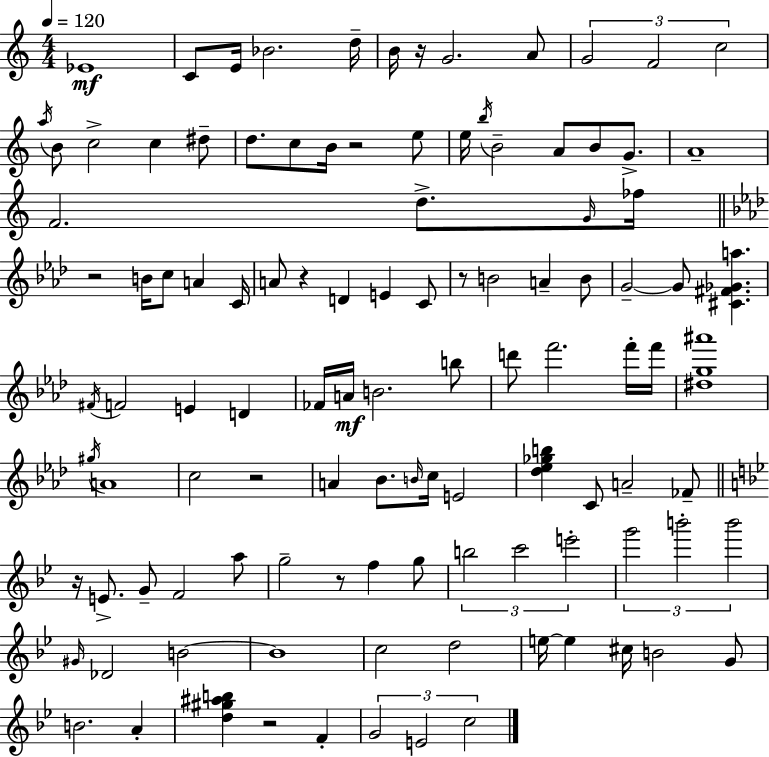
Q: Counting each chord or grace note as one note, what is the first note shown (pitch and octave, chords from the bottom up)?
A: Eb4